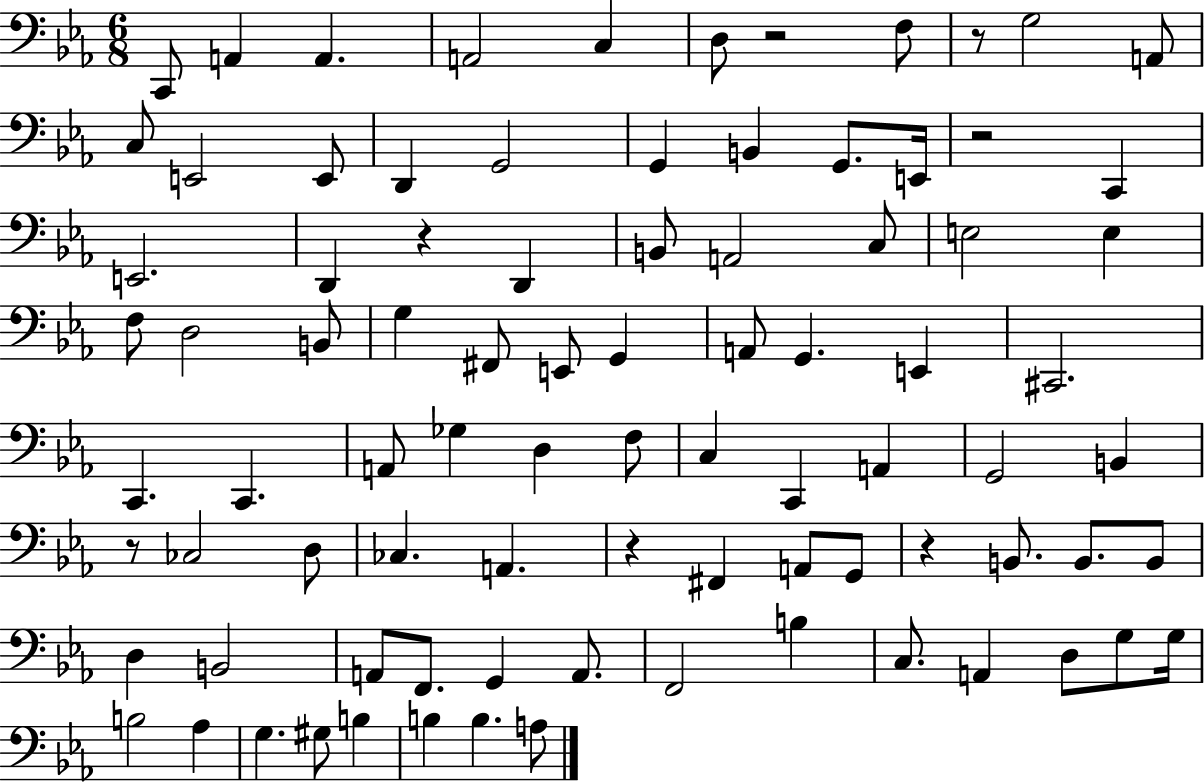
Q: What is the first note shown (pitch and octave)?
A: C2